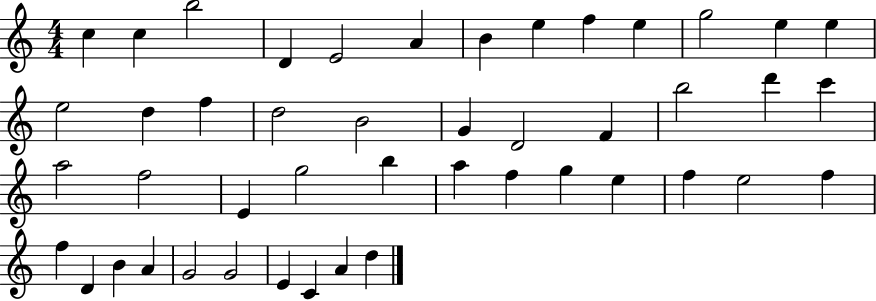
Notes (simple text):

C5/q C5/q B5/h D4/q E4/h A4/q B4/q E5/q F5/q E5/q G5/h E5/q E5/q E5/h D5/q F5/q D5/h B4/h G4/q D4/h F4/q B5/h D6/q C6/q A5/h F5/h E4/q G5/h B5/q A5/q F5/q G5/q E5/q F5/q E5/h F5/q F5/q D4/q B4/q A4/q G4/h G4/h E4/q C4/q A4/q D5/q